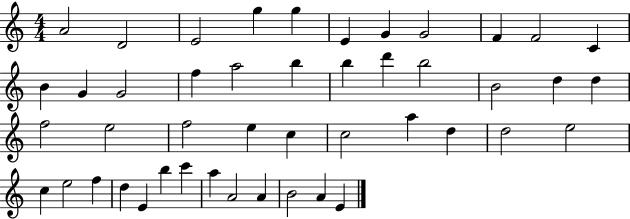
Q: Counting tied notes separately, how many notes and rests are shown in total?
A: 46